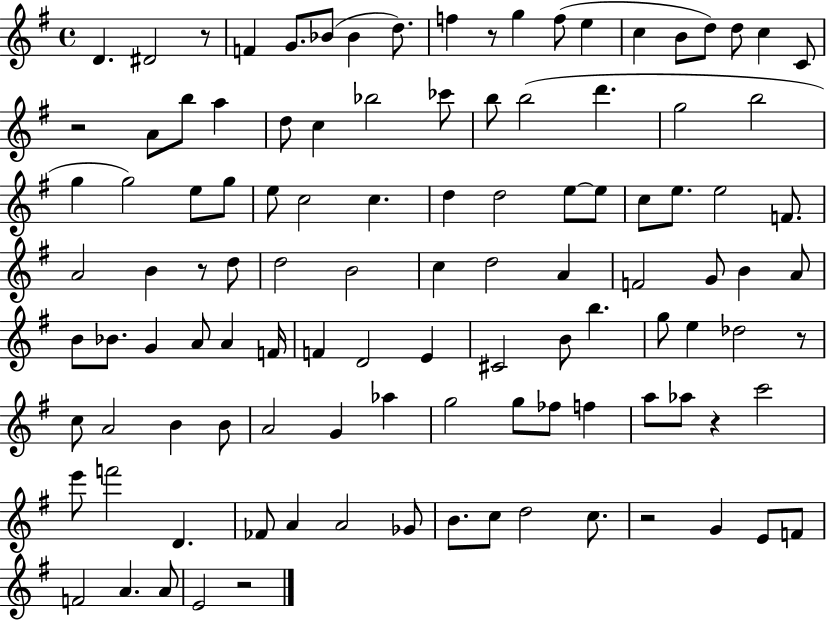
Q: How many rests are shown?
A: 8